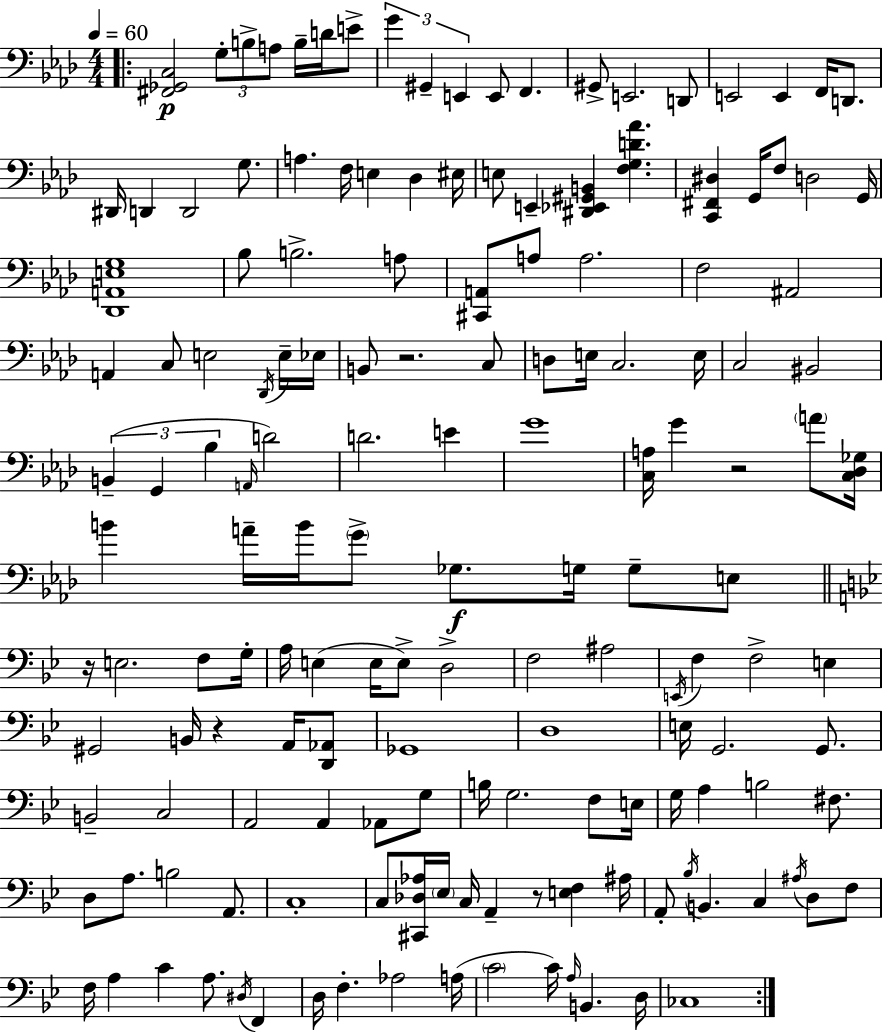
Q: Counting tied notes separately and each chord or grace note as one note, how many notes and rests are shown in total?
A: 157